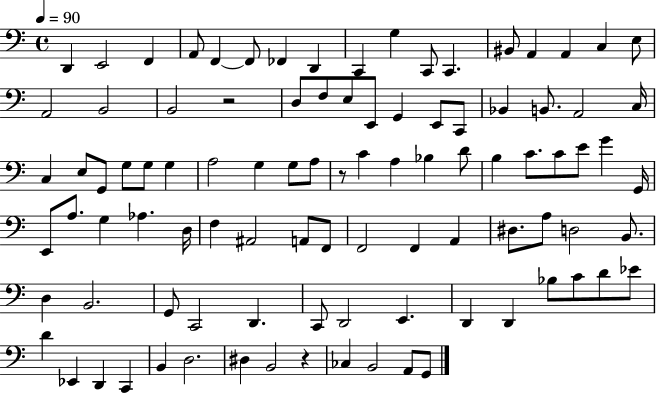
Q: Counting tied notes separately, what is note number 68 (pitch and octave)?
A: D3